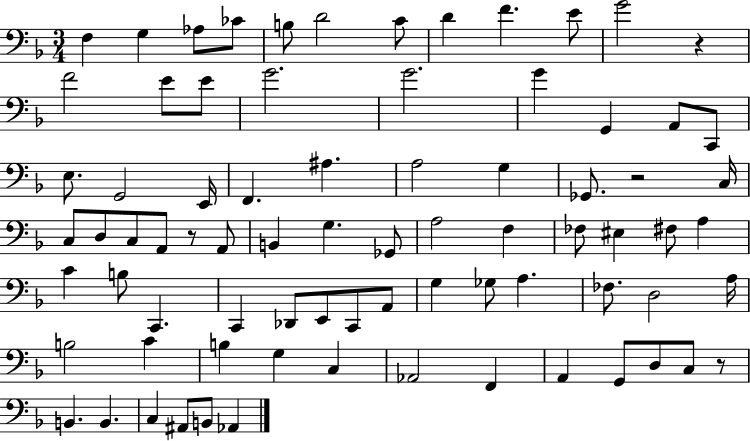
F3/q G3/q Ab3/e Cb4/e B3/e D4/h C4/e D4/q F4/q. E4/e G4/h R/q F4/h E4/e E4/e G4/h. G4/h. G4/q G2/q A2/e C2/e E3/e. G2/h E2/s F2/q. A#3/q. A3/h G3/q Gb2/e. R/h C3/s C3/e D3/e C3/e A2/e R/e A2/e B2/q G3/q. Gb2/e A3/h F3/q Fb3/e E#3/q F#3/e A3/q C4/q B3/e C2/q. C2/q Db2/e E2/e C2/e A2/e G3/q Gb3/e A3/q. Fb3/e. D3/h A3/s B3/h C4/q B3/q G3/q C3/q Ab2/h F2/q A2/q G2/e D3/e C3/e R/e B2/q. B2/q. C3/q A#2/e B2/e Ab2/q